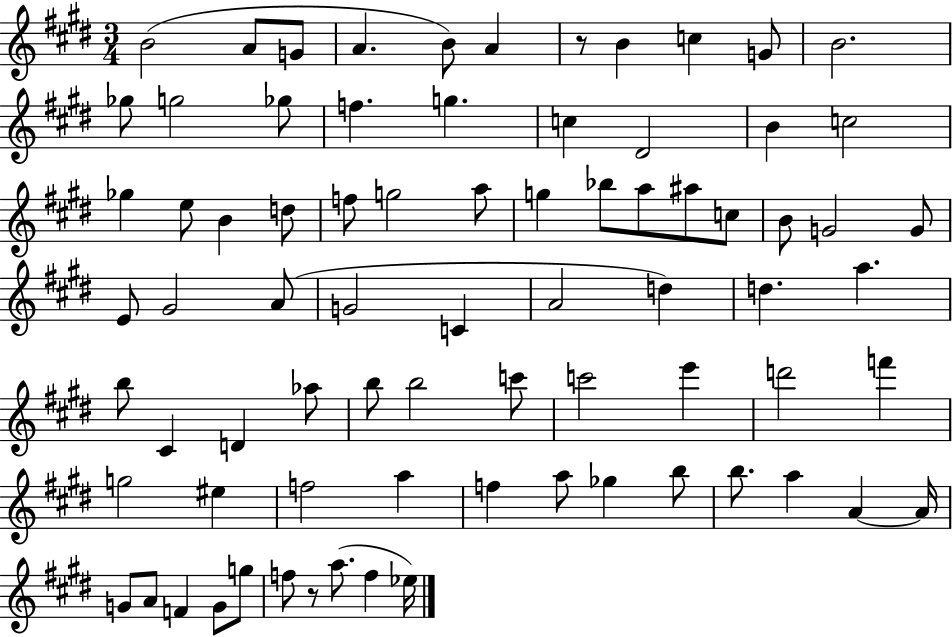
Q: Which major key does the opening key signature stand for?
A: E major